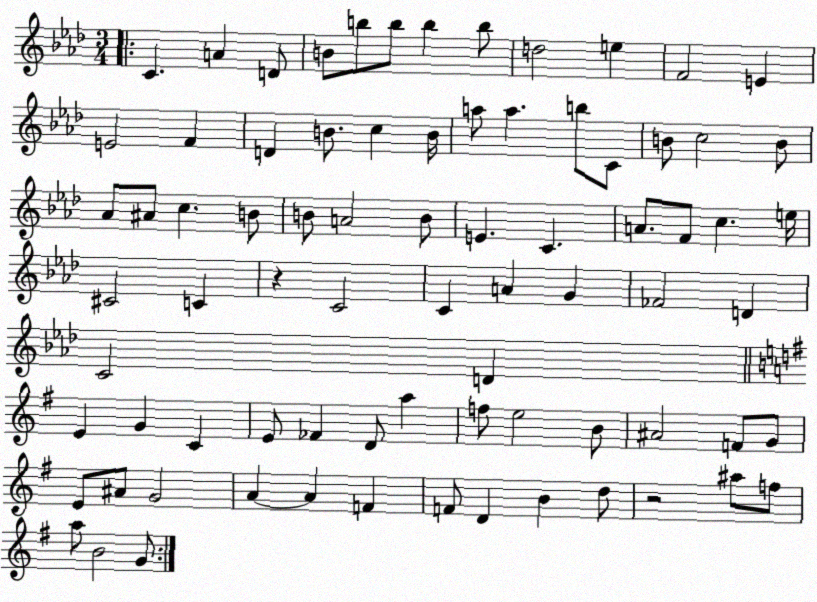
X:1
T:
M:3/4
L:1/8
K:Ab
|: C3 =A2 =D | =B =b =b =b2 =b | =d4 =e2 | F4 =E2 |
=E4 F2 | =D2 =B3/2 c2 =B/2 | =a =a3 =b C | =B c4 =B |
A ^A c3 =B | =B =A4 =B | =E3 C3 | =A3/2 F c3 =e/2 |
^C4 =C2 | z2 C4 | C2 =A2 G2 | _F4 =D2 |
C4 =D2 ||
K:G
E2 G2 C2 | E _F2 D a2 | =f e4 B | ^A4 =F G |
E ^A G4 | A2- A2 =F2 | =F D2 B2 d | z4 ^a =f |
a B4 G :|